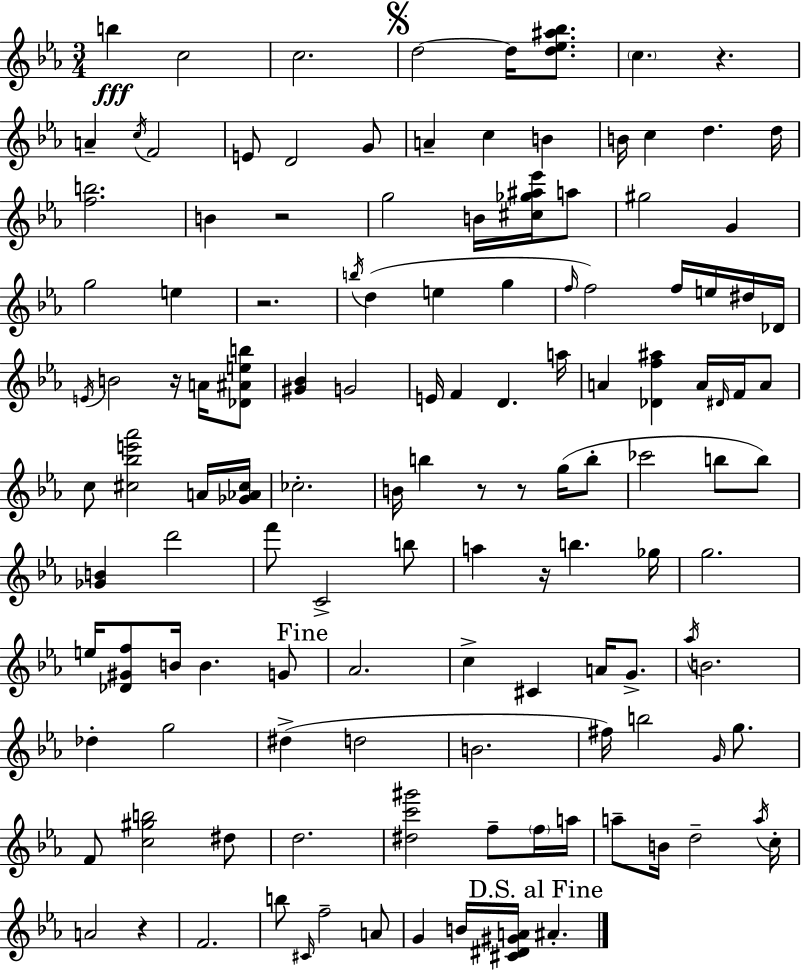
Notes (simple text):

B5/q C5/h C5/h. D5/h D5/s [D5,Eb5,A#5,Bb5]/e. C5/q. R/q. A4/q {C5/s} F4/h E4/e D4/h G4/e A4/q C5/q B4/q B4/s C5/q D5/q. D5/s [F5,B5]/h. B4/q R/h G5/h B4/s [C#5,Gb5,A#5,Eb6]/s A5/e G#5/h G4/q G5/h E5/q R/h. {B5/s} D5/q E5/q G5/q {F5/s} F5/h F5/s E5/s D#5/s Db4/s {E4/s} B4/h R/s A4/s [Db4,A#4,E5,B5]/e [G#4,Bb4]/q G4/h E4/s F4/q D4/q. A5/s A4/q [Db4,F5,A#5]/q A4/s {D#4/s} F4/s A4/e C5/e [C#5,Bb5,E6,Ab6]/h A4/s [Gb4,Ab4,C#5]/s Cb5/h. B4/s B5/q R/e R/e G5/s B5/e Cb6/h B5/e B5/e [Gb4,B4]/q D6/h F6/e C4/h B5/e A5/q R/s B5/q. Gb5/s G5/h. E5/s [Db4,G#4,F5]/e B4/s B4/q. G4/e Ab4/h. C5/q C#4/q A4/s G4/e. {Ab5/s} B4/h. Db5/q G5/h D#5/q D5/h B4/h. F#5/s B5/h {G4/s} G5/e. F4/e [C5,G#5,B5]/h D#5/e D5/h. [D#5,C6,G#6]/h F5/e F5/s A5/s A5/e B4/s D5/h {A5/s} C5/s A4/h R/q F4/h. B5/e {C#4/s} F5/h A4/e G4/q B4/s [C#4,D#4,G#4,A4]/s A#4/q.